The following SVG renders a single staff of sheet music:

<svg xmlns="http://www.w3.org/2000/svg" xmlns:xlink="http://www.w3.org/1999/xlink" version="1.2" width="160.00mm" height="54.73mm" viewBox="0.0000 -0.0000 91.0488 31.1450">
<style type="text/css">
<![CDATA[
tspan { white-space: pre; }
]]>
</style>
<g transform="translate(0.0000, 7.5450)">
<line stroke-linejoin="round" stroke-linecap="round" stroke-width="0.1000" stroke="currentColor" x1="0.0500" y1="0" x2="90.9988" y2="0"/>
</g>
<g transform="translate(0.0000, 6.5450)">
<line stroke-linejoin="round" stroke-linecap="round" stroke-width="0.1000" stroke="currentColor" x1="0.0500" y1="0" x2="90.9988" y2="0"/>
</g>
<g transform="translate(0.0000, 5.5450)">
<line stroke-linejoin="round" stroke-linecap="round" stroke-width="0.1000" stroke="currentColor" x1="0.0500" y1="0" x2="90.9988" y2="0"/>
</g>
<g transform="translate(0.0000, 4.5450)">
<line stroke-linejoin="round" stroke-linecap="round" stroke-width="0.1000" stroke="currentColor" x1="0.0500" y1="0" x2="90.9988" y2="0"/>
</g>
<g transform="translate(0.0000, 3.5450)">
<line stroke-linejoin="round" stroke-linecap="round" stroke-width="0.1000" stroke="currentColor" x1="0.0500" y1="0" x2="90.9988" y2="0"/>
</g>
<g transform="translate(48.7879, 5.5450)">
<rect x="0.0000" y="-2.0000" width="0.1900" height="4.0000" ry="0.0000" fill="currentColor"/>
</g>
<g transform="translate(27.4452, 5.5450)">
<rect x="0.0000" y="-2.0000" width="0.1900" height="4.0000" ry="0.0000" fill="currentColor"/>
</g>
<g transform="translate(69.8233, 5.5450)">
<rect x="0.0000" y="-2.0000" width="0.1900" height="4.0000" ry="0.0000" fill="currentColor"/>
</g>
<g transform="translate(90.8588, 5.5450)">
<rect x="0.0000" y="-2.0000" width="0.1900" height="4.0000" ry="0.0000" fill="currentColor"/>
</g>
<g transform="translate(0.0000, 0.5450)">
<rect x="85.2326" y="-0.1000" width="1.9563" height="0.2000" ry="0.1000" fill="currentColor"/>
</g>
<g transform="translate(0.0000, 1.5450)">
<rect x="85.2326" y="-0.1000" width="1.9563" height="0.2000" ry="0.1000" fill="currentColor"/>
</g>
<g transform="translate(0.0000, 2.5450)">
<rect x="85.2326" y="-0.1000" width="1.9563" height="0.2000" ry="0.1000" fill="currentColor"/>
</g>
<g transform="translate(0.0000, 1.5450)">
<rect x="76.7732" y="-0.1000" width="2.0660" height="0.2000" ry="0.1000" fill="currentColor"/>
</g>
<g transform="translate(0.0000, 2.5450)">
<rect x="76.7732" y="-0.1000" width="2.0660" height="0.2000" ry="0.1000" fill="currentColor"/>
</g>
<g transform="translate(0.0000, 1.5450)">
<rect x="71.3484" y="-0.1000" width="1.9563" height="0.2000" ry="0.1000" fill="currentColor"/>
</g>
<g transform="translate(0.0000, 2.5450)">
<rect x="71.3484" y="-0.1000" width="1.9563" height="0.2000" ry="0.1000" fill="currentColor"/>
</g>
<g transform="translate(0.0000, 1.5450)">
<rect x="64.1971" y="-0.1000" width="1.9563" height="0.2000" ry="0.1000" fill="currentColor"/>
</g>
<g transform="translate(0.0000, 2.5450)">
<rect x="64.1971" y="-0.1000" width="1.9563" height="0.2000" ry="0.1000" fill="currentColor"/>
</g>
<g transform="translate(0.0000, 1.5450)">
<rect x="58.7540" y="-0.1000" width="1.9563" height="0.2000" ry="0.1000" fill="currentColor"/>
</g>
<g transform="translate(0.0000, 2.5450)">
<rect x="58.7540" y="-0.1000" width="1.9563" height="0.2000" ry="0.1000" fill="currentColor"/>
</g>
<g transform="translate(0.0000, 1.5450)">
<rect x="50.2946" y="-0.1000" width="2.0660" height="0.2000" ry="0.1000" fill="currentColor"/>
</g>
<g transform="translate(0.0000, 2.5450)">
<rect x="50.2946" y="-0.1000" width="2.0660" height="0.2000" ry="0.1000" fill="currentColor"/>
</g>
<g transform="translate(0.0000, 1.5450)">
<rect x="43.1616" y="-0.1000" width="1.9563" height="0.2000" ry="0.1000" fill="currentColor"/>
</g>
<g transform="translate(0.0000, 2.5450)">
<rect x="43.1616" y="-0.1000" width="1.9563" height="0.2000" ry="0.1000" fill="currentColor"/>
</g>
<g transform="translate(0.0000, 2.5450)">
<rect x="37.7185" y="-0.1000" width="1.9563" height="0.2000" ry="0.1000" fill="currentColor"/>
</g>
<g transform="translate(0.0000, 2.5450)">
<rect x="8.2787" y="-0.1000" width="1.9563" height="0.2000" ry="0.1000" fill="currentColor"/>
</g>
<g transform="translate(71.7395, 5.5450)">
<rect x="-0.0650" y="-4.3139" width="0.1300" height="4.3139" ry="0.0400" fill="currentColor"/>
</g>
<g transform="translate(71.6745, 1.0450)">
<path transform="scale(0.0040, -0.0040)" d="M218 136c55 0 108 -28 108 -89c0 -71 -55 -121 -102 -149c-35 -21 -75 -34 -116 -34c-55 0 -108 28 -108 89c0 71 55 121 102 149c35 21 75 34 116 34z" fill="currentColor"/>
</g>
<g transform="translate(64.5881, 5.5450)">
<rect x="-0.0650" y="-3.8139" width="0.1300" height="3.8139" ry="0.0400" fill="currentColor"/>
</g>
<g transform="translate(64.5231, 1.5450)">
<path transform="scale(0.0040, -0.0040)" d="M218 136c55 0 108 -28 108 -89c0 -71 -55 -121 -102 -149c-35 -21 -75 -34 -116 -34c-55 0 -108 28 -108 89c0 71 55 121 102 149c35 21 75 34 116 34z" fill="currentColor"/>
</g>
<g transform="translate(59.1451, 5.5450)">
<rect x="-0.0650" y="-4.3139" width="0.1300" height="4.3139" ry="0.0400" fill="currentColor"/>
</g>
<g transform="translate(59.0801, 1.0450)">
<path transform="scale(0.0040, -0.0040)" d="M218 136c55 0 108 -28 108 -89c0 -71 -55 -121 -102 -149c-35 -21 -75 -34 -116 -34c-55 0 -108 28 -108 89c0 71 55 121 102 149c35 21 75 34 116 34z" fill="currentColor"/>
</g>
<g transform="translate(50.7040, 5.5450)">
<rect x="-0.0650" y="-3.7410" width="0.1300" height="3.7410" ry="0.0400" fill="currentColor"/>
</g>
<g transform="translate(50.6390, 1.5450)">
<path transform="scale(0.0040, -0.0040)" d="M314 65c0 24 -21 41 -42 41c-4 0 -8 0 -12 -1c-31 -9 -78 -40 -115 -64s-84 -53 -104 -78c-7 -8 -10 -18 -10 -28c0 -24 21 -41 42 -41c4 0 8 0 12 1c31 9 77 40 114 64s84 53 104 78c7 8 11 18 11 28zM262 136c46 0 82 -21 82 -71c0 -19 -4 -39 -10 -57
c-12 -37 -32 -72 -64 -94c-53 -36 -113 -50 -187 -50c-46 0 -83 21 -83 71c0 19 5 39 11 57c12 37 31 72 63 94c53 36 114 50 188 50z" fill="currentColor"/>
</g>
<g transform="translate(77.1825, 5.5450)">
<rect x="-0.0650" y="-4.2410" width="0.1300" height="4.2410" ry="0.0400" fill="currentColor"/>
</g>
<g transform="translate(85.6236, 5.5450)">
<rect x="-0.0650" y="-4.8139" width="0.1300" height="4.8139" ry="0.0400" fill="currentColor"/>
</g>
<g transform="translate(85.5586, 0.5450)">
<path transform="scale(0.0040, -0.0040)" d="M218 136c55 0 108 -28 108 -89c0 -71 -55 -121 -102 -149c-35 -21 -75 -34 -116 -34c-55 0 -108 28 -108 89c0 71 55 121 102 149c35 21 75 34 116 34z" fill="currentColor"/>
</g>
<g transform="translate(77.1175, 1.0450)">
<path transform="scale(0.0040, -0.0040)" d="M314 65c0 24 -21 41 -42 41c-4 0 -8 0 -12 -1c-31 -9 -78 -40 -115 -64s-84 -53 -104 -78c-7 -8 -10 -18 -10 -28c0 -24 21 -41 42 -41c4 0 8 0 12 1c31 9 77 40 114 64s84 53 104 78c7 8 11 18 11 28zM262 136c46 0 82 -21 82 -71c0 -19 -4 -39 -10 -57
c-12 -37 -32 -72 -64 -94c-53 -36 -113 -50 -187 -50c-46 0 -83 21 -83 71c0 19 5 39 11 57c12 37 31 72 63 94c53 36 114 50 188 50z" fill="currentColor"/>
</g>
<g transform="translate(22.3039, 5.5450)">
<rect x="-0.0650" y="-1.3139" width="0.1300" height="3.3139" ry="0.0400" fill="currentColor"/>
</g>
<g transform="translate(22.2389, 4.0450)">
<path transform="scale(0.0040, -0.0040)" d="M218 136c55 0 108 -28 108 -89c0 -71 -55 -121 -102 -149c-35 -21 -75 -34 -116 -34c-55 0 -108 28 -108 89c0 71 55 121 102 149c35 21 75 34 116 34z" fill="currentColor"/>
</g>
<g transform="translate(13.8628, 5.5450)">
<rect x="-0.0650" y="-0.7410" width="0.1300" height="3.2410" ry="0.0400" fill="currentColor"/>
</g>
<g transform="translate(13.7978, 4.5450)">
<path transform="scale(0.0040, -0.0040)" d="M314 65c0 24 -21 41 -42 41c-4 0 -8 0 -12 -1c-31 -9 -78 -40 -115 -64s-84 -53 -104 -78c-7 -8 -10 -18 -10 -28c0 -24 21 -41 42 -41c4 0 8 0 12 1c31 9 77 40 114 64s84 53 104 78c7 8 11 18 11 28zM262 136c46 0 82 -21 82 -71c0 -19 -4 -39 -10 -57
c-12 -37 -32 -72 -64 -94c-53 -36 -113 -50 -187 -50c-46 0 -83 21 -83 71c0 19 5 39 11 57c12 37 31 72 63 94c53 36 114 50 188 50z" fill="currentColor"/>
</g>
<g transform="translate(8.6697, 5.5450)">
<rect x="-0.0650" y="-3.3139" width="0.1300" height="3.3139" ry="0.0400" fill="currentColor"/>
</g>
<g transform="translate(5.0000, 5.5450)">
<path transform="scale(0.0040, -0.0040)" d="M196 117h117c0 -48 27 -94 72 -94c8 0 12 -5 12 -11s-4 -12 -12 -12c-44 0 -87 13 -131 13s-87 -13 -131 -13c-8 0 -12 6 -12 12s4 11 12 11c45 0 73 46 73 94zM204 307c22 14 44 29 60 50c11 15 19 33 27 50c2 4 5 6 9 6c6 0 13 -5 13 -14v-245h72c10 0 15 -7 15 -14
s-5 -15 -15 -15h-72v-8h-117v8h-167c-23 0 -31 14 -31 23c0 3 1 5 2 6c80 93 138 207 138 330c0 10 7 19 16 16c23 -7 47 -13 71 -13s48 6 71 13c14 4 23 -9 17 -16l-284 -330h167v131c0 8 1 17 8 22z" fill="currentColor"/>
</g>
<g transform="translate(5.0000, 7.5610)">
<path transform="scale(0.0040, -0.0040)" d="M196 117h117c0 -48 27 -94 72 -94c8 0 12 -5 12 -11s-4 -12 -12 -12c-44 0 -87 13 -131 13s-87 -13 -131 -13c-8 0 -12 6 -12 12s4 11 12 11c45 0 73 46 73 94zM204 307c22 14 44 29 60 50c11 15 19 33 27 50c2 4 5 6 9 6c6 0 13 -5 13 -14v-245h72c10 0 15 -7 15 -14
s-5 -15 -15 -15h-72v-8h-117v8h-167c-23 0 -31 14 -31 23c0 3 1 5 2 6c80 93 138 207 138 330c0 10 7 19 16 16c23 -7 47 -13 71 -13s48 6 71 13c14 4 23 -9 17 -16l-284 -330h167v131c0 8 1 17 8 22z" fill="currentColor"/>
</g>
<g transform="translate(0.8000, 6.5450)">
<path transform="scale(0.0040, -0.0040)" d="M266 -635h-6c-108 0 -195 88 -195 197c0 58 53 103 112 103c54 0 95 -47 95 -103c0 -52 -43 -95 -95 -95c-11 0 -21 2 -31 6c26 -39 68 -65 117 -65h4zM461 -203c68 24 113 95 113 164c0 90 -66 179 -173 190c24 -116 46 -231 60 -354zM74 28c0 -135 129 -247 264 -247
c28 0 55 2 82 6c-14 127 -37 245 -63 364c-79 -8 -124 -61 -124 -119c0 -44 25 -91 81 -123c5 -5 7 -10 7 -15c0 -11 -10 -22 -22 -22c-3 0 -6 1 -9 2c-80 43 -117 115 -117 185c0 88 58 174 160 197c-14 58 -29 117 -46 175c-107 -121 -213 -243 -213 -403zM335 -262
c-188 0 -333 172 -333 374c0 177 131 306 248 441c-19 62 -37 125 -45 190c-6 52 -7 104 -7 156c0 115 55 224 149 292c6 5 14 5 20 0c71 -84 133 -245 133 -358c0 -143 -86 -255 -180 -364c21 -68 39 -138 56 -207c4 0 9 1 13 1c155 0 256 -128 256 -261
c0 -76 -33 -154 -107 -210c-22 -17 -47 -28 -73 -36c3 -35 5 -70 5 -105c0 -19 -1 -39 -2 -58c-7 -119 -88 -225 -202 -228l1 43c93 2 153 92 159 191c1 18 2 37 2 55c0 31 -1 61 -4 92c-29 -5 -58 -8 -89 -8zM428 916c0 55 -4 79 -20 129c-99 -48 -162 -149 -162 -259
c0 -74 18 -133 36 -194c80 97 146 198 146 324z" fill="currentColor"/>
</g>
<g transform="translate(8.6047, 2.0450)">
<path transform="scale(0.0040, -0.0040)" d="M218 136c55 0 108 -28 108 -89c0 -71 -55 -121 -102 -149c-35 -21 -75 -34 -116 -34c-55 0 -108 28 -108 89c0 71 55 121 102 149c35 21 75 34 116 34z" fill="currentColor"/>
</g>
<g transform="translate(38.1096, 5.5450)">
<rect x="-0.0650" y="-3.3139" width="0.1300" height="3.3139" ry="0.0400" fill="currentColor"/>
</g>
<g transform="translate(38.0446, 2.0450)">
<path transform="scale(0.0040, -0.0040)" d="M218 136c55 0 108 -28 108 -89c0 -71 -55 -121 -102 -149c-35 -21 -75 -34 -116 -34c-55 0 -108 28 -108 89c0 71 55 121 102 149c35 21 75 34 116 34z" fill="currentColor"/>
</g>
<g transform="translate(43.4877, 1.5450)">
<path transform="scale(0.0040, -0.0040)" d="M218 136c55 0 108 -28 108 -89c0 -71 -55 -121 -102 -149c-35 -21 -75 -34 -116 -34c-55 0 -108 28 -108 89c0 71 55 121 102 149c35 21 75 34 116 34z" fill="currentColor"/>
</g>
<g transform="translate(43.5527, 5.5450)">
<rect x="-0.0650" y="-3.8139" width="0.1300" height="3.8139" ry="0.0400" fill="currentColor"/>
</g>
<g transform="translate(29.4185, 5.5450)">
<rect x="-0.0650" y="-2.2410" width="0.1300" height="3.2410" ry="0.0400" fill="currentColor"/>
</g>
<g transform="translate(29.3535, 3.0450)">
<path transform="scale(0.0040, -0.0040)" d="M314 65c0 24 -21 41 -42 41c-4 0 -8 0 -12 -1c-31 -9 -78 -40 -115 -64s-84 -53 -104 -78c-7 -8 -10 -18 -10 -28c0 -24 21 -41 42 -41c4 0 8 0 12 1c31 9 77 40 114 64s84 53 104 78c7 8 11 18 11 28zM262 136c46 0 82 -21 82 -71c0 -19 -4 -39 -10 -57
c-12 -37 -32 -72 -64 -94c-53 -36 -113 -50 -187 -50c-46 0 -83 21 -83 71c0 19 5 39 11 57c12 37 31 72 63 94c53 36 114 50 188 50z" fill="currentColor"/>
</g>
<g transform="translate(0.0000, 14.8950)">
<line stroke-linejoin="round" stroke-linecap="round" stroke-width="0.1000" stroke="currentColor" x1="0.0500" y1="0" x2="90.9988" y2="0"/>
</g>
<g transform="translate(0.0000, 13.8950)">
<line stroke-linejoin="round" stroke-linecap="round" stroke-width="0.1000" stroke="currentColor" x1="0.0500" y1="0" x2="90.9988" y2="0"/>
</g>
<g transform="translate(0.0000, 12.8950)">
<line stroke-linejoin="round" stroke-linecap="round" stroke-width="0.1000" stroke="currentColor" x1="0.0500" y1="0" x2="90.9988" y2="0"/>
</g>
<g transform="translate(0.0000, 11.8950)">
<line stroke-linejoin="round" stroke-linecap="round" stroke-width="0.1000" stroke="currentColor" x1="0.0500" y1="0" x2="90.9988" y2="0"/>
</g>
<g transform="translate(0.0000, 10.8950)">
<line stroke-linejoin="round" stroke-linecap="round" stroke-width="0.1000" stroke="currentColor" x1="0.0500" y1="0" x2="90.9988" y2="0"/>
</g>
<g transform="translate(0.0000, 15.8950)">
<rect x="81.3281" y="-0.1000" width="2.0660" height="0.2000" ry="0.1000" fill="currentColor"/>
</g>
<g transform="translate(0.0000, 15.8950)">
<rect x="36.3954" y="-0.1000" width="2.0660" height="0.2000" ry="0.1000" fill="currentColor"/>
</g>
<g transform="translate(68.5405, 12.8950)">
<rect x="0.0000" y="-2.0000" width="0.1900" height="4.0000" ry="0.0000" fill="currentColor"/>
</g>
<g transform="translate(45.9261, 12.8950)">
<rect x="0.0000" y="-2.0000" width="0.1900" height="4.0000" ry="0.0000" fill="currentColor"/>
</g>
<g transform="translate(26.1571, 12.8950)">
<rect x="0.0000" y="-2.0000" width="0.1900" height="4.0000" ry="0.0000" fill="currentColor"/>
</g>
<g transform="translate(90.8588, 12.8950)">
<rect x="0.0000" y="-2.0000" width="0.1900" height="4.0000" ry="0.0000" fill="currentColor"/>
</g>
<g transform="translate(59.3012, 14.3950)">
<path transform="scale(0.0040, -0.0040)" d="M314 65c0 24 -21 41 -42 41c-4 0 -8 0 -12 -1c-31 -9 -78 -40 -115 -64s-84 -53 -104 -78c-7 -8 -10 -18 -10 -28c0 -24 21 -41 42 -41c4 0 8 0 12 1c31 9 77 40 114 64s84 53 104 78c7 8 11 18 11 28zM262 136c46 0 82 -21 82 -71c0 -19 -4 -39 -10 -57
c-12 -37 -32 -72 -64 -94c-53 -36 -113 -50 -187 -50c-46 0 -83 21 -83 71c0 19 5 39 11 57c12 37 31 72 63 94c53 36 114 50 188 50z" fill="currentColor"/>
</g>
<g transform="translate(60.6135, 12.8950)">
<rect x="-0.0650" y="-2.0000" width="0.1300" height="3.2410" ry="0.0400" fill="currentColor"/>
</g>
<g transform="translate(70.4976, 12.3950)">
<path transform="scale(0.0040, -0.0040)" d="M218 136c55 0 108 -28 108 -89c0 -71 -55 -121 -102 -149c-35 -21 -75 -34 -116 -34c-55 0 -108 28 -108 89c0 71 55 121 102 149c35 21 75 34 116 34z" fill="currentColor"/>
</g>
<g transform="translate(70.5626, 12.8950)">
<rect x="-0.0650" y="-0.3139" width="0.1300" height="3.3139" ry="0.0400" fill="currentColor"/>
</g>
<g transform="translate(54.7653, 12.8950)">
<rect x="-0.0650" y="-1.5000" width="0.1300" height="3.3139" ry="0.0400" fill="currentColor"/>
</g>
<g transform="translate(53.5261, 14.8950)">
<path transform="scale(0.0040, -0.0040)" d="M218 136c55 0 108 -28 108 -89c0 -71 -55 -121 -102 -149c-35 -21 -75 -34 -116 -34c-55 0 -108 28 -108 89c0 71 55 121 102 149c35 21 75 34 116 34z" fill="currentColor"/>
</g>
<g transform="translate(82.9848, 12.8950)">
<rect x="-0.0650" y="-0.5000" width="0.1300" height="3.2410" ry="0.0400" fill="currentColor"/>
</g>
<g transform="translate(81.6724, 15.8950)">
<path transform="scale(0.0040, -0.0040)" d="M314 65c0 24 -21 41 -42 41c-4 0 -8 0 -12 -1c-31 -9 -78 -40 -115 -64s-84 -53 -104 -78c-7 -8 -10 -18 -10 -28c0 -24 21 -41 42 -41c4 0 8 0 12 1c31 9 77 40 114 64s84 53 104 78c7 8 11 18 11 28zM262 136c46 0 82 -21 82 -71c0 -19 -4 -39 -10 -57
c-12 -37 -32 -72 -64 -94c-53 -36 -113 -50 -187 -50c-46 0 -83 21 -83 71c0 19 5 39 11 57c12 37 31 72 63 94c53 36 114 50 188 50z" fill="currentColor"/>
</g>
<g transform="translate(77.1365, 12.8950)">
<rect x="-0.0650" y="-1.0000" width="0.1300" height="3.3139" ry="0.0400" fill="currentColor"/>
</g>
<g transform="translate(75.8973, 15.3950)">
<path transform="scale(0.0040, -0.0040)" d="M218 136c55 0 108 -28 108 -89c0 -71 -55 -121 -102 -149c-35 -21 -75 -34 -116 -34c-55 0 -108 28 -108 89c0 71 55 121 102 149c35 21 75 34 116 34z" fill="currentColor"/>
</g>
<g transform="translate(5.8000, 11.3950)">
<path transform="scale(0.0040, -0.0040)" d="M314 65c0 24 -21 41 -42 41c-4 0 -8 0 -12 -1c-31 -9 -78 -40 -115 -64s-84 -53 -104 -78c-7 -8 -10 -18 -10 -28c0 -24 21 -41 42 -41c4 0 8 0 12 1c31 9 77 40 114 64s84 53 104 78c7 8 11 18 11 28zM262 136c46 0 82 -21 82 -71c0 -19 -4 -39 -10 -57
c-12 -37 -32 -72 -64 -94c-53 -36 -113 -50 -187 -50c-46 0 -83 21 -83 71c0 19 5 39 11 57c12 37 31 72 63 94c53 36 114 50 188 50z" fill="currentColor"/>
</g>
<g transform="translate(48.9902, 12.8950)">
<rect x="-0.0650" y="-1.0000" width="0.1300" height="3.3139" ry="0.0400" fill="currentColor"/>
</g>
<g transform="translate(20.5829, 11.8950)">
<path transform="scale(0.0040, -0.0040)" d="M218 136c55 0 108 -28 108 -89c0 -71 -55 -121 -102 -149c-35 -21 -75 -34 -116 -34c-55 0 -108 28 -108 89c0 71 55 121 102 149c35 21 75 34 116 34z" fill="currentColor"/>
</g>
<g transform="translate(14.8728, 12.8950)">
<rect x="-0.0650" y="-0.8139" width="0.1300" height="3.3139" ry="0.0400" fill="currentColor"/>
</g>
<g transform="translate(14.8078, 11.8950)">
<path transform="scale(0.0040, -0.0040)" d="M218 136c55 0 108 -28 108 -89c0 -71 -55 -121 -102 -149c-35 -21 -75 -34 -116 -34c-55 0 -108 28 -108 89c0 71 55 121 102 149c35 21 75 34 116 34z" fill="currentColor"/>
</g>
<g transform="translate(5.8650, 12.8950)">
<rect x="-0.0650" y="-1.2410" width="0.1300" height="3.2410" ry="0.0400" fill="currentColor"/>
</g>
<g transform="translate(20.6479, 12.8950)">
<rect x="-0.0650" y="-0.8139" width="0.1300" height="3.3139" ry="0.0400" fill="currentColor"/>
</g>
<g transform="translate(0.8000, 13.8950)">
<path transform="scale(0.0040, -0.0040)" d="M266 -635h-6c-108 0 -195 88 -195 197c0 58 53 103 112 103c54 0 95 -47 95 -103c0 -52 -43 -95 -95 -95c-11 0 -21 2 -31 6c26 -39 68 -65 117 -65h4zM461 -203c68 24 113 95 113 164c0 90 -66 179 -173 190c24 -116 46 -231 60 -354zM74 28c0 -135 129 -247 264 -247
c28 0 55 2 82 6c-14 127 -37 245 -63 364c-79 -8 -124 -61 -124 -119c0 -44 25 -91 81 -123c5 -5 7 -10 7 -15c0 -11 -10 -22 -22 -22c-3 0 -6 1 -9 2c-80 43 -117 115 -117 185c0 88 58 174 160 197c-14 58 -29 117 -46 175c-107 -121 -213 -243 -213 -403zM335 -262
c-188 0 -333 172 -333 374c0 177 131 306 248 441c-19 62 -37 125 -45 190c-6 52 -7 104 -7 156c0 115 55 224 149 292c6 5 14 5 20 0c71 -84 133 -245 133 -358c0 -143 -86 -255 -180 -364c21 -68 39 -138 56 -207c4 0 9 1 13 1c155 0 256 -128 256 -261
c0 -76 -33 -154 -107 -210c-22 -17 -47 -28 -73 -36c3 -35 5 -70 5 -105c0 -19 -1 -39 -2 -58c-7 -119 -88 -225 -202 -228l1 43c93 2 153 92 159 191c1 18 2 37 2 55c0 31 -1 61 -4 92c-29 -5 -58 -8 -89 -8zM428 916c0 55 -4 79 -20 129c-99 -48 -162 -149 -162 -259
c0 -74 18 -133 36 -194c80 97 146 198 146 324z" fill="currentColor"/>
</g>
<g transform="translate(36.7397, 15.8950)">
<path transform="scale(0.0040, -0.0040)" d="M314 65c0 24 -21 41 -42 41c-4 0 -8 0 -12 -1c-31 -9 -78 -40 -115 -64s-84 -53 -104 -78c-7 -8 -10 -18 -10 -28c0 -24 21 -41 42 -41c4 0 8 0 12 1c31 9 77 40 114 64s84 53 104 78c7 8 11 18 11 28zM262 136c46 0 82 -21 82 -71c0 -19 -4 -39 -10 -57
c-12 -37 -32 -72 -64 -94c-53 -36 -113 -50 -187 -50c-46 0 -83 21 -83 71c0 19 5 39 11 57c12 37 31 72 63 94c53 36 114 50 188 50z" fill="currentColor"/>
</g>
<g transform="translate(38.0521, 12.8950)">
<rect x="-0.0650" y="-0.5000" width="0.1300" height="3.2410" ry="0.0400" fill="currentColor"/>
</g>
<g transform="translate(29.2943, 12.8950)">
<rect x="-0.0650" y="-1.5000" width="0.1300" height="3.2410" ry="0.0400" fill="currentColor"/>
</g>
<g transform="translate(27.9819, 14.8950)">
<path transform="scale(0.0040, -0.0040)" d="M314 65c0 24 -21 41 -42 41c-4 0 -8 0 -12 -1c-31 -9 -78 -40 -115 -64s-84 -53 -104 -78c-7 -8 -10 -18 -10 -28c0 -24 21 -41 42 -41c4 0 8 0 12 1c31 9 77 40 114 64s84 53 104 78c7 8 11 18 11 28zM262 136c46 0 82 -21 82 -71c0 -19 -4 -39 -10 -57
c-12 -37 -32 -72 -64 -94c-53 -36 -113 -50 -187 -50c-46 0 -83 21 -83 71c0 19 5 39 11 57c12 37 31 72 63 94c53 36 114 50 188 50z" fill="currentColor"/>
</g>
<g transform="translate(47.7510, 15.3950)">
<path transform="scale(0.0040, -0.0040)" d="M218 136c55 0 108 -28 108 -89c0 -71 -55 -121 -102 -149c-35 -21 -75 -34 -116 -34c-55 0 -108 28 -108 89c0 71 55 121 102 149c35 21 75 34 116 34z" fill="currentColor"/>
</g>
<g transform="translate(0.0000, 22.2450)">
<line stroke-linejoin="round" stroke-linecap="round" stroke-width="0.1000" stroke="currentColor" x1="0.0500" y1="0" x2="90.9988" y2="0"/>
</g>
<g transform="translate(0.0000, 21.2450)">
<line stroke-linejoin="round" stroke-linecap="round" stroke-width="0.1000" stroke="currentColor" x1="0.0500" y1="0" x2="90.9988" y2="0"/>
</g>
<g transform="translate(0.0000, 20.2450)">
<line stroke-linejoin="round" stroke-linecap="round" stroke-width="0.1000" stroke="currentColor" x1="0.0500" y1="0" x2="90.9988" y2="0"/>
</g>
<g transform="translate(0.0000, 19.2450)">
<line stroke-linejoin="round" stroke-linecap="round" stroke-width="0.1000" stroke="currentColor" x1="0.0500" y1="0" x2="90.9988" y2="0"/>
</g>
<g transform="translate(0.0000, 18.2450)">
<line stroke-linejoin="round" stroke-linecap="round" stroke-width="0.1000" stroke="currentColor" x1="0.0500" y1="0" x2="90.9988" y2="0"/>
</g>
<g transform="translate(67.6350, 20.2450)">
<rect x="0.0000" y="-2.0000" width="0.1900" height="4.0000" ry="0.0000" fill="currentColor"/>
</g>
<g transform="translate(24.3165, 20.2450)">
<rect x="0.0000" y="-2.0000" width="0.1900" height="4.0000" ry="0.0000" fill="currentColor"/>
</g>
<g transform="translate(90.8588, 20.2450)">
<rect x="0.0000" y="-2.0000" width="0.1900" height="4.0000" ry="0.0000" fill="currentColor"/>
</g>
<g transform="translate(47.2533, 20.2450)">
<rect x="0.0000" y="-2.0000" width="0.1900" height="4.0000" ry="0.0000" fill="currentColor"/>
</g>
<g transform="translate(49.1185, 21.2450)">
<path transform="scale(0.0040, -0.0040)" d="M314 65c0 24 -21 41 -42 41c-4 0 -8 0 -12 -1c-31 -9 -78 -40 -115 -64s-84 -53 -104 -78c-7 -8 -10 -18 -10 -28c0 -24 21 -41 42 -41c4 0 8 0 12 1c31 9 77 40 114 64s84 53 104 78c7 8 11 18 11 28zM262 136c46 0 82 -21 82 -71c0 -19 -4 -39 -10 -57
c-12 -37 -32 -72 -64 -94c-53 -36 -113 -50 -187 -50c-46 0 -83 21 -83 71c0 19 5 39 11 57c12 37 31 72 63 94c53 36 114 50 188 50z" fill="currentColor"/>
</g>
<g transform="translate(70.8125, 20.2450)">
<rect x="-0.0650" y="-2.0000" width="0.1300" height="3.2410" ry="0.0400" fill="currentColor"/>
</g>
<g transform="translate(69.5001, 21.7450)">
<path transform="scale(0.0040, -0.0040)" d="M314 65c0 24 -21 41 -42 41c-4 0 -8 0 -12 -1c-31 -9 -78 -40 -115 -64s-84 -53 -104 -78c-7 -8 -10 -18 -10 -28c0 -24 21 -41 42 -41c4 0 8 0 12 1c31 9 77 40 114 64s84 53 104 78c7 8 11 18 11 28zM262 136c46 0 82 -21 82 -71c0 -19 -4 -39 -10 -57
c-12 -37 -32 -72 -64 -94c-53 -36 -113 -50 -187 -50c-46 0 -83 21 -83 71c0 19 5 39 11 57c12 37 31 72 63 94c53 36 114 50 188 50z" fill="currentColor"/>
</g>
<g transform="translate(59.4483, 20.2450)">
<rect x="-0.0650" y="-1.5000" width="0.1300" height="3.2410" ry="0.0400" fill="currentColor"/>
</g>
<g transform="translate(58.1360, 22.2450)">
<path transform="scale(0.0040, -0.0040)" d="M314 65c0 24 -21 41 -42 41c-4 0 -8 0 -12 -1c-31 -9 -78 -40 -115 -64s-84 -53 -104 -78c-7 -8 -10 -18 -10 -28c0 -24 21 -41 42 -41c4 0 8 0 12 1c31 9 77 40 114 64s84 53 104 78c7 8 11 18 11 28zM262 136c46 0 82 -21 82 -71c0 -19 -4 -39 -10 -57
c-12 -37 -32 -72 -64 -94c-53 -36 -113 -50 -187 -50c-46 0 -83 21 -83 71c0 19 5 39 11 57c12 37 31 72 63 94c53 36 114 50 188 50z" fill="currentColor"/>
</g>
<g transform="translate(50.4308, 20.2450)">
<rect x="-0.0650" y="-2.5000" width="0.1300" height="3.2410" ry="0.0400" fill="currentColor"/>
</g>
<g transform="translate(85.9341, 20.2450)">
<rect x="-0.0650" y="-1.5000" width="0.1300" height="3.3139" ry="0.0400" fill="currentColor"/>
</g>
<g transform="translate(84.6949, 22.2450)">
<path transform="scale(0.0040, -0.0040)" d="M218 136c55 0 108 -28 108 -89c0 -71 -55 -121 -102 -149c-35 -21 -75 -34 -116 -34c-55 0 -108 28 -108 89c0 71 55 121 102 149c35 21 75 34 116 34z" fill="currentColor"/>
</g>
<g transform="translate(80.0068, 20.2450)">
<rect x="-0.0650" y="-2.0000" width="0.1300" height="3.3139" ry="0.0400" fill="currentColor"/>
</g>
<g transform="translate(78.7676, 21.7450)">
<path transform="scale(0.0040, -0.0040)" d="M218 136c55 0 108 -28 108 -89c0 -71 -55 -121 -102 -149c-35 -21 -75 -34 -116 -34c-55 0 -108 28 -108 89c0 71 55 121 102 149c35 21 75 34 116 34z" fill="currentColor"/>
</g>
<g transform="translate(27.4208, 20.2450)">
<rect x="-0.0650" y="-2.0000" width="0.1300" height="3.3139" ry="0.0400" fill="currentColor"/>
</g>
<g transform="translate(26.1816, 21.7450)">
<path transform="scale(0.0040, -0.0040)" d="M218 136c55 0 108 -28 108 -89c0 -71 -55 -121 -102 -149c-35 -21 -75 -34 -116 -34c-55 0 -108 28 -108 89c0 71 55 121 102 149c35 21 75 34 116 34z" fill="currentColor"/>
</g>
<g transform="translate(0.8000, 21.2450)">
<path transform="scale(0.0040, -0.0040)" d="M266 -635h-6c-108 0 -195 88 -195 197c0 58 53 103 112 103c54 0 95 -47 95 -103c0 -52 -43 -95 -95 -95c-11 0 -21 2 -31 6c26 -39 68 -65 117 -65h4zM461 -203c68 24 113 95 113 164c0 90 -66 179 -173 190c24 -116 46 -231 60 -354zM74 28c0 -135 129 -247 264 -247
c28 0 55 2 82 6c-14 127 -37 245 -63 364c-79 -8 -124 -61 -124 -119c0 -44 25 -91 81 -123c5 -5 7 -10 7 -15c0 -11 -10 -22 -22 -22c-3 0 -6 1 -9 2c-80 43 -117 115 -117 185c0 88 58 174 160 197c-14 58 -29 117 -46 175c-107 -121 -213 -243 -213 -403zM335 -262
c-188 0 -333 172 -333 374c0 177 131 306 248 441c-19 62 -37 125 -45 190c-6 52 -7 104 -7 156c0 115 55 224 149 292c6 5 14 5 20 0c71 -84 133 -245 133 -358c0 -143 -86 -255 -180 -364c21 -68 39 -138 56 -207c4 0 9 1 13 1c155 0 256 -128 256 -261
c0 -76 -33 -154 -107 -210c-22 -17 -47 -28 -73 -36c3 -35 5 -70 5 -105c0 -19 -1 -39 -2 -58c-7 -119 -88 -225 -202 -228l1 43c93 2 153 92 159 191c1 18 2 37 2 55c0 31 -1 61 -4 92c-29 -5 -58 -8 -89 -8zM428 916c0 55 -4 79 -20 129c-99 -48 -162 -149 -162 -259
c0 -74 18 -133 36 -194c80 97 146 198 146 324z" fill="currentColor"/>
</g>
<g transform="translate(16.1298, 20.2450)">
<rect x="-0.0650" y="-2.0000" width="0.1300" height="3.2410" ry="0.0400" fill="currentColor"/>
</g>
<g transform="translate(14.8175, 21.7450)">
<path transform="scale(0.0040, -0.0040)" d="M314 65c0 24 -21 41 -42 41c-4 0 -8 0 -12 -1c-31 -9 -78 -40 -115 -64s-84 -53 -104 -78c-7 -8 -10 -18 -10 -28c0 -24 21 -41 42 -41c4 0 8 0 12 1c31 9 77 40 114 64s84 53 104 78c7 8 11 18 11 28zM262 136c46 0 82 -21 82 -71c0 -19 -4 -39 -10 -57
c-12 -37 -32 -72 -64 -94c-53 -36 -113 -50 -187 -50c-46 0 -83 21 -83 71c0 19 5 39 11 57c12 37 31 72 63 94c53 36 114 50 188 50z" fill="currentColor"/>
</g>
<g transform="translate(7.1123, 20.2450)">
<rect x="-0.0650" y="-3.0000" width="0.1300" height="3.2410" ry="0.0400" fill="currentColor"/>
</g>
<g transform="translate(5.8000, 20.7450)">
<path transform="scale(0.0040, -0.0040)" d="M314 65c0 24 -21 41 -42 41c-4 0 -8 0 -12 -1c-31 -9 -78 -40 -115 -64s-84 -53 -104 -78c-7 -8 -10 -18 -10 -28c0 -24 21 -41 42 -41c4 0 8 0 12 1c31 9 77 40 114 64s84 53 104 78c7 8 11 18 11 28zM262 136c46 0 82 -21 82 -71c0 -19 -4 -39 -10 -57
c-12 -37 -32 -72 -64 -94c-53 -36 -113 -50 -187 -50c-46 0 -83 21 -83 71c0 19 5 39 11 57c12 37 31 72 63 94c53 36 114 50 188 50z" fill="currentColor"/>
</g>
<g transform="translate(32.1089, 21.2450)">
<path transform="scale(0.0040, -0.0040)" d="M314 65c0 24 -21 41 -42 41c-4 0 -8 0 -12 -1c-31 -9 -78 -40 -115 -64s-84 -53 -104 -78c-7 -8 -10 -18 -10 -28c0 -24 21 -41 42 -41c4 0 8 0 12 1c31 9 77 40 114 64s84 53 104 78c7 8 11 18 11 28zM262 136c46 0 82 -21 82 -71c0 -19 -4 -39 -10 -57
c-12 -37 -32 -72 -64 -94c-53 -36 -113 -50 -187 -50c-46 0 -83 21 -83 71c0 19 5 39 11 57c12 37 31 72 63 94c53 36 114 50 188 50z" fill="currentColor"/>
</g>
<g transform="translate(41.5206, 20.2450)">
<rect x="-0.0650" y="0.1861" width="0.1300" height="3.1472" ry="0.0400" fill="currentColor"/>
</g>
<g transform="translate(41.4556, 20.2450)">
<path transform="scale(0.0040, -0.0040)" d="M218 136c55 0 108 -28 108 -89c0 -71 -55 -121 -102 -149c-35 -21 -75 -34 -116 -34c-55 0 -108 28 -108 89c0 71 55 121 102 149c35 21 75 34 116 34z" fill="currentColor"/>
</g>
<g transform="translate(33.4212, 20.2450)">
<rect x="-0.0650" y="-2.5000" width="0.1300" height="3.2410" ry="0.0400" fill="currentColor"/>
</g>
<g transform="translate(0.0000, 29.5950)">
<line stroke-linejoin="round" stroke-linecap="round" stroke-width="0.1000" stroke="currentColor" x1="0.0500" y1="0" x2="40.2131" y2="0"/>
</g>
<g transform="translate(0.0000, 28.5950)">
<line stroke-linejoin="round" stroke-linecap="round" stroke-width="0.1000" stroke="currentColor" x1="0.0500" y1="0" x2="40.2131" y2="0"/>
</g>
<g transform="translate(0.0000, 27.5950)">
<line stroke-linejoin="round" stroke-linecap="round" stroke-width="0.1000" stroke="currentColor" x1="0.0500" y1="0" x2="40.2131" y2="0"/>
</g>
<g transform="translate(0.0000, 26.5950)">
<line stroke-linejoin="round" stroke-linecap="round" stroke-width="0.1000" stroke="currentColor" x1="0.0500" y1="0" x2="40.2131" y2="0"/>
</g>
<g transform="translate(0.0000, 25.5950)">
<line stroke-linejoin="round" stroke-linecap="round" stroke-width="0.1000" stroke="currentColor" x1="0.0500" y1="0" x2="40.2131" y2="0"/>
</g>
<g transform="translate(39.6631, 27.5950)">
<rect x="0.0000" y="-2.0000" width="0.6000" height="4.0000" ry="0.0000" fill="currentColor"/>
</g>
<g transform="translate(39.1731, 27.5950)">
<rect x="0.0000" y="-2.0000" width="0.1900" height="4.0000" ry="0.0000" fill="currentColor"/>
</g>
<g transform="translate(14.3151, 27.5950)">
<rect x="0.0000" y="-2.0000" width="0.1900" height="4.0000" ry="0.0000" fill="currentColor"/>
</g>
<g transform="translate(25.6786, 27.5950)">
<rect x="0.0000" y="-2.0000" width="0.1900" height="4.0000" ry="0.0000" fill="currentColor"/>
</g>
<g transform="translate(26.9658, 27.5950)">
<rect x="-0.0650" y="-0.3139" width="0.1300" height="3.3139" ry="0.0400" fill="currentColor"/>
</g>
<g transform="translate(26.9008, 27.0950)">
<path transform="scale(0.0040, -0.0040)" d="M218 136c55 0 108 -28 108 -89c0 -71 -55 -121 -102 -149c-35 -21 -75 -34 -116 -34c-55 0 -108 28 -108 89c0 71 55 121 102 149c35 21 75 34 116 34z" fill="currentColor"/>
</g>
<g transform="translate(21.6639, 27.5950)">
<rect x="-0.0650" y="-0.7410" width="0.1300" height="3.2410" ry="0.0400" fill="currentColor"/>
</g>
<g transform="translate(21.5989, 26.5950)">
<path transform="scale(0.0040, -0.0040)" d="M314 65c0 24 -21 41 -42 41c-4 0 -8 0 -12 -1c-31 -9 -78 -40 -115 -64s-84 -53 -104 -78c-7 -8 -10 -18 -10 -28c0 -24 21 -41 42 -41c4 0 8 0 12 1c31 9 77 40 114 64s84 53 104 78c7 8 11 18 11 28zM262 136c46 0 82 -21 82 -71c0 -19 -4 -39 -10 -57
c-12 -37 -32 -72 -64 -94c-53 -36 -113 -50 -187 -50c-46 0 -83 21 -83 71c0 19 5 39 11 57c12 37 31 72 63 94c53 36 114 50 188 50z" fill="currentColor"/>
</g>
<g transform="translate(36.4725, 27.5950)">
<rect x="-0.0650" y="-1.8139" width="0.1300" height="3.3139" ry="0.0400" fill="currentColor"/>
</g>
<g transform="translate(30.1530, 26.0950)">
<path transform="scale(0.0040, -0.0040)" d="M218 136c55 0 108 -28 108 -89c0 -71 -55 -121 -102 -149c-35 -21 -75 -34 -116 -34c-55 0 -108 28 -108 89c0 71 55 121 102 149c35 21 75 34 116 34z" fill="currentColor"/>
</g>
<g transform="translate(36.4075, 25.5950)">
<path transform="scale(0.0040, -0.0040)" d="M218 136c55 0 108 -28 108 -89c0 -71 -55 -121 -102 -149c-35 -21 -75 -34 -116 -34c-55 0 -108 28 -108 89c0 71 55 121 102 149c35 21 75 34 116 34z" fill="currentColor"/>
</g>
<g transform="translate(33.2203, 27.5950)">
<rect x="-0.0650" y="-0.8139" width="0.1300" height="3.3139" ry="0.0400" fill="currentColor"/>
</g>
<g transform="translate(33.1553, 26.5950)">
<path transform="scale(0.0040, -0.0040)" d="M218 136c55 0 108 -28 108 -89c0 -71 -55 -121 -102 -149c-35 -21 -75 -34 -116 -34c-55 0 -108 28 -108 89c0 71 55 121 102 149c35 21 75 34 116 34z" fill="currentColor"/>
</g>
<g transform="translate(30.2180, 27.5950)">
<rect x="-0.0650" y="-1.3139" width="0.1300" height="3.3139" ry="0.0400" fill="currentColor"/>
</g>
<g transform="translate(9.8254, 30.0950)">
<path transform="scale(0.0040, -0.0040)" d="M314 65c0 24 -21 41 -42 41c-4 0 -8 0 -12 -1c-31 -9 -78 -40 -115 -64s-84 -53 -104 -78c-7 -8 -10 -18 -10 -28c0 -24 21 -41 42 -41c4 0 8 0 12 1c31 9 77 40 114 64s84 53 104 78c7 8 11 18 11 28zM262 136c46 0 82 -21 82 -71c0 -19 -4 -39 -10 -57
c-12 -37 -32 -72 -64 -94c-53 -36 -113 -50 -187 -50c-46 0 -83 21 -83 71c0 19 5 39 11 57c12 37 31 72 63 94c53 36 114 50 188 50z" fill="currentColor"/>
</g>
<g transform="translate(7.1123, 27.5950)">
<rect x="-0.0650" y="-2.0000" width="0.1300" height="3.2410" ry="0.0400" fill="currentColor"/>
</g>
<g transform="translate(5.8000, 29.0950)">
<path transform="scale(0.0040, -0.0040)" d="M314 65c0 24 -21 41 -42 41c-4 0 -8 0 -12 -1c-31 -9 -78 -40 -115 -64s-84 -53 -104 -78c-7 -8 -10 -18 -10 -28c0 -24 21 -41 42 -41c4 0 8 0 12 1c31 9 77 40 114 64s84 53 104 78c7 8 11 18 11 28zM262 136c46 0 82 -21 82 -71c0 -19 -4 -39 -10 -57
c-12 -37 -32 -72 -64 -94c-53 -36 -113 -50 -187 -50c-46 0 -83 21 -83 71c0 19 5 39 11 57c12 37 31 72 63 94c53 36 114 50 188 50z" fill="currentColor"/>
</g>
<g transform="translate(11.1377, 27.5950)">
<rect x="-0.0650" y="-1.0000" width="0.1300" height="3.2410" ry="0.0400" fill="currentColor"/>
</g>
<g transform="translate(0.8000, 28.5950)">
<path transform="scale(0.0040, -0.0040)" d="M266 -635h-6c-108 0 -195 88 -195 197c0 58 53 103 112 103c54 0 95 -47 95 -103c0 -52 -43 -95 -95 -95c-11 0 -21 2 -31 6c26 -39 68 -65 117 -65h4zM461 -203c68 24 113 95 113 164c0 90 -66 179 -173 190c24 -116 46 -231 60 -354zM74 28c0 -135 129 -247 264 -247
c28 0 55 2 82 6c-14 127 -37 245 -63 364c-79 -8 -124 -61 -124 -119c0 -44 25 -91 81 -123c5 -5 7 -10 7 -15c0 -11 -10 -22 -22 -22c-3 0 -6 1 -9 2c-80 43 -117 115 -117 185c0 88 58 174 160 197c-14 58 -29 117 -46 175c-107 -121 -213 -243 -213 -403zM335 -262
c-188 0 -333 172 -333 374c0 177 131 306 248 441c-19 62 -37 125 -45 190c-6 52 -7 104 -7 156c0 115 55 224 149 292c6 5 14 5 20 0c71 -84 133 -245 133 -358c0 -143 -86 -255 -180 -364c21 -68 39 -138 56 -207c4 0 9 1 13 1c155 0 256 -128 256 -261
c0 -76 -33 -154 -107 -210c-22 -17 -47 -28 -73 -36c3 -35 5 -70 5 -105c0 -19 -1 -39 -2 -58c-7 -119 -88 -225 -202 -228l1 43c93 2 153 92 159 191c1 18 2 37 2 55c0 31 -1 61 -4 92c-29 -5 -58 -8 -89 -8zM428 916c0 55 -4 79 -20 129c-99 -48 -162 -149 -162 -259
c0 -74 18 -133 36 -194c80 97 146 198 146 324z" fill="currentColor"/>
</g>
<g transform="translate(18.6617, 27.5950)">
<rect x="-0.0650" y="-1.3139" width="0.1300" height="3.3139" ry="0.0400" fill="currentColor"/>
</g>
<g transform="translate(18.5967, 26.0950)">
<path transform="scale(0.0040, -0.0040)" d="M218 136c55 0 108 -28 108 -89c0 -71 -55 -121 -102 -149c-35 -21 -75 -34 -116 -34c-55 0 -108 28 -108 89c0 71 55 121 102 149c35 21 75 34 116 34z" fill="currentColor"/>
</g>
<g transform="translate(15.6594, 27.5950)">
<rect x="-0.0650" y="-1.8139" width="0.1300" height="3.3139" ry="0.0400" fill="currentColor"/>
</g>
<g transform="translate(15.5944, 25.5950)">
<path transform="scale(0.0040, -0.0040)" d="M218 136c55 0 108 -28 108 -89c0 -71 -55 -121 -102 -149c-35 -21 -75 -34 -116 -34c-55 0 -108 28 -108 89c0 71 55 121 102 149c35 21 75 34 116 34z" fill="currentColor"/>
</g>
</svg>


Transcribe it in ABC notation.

X:1
T:
M:4/4
L:1/8
K:C
b2 d4 e2 | g4 b2 c'2 | c'4 d'2 c'2 | d'2 d'4 e'2 |
e4 d2 d2 | E4 C4 | D2 E2 F4 | c2 D2 C4 |
A4 F4 | F2 G4 B2 | G4 E4 | F4 F2 E2 |
F4 D4 | f2 e2 d4 | c2 e2 d2 f2 |]